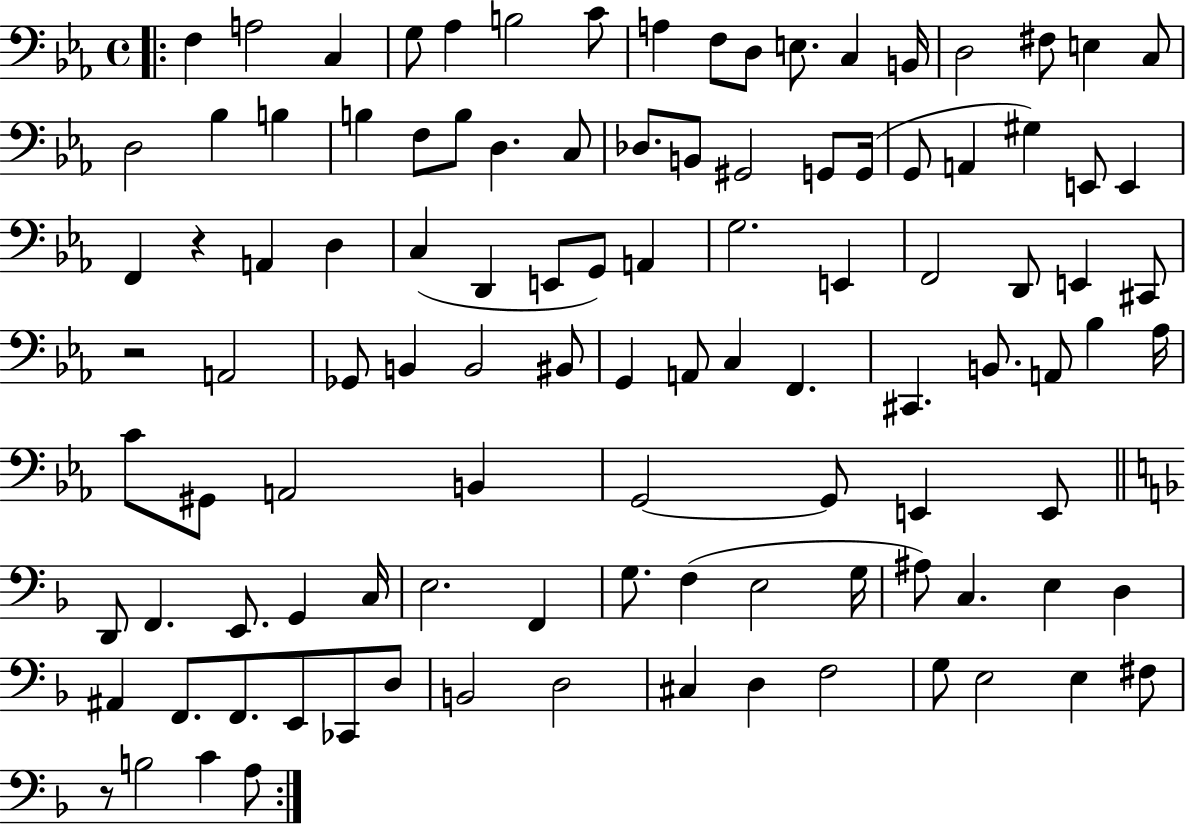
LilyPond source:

{
  \clef bass
  \time 4/4
  \defaultTimeSignature
  \key ees \major
  \repeat volta 2 { \bar ".|:" f4 a2 c4 | g8 aes4 b2 c'8 | a4 f8 d8 e8. c4 b,16 | d2 fis8 e4 c8 | \break d2 bes4 b4 | b4 f8 b8 d4. c8 | des8. b,8 gis,2 g,8 g,16( | g,8 a,4 gis4) e,8 e,4 | \break f,4 r4 a,4 d4 | c4( d,4 e,8 g,8) a,4 | g2. e,4 | f,2 d,8 e,4 cis,8 | \break r2 a,2 | ges,8 b,4 b,2 bis,8 | g,4 a,8 c4 f,4. | cis,4. b,8. a,8 bes4 aes16 | \break c'8 gis,8 a,2 b,4 | g,2~ g,8 e,4 e,8 | \bar "||" \break \key f \major d,8 f,4. e,8. g,4 c16 | e2. f,4 | g8. f4( e2 g16 | ais8) c4. e4 d4 | \break ais,4 f,8. f,8. e,8 ces,8 d8 | b,2 d2 | cis4 d4 f2 | g8 e2 e4 fis8 | \break r8 b2 c'4 a8 | }
}